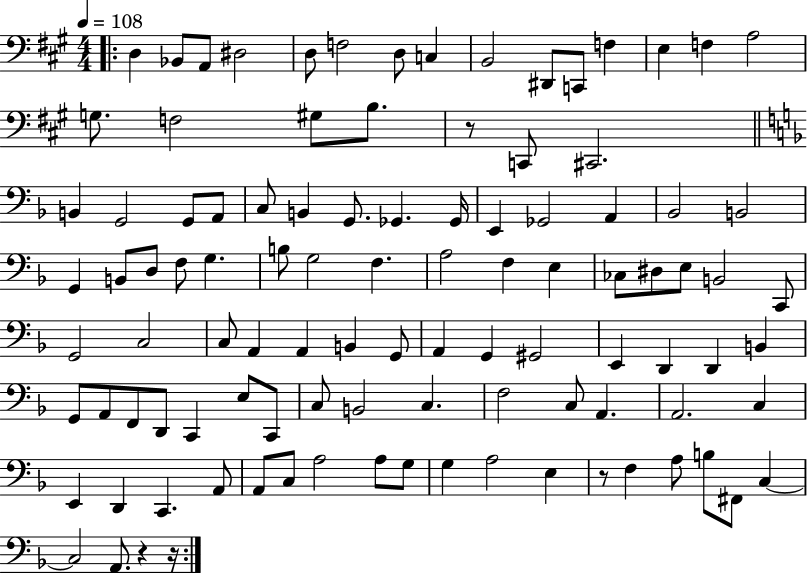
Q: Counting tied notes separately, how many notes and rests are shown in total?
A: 103